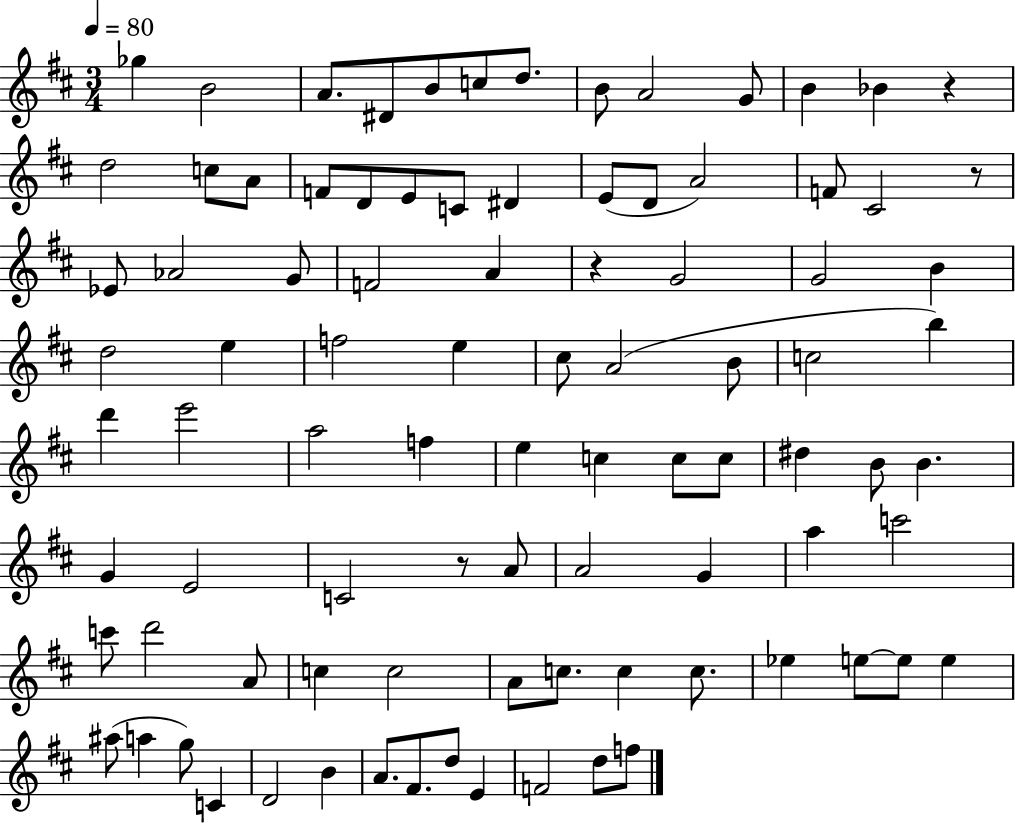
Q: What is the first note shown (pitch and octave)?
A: Gb5